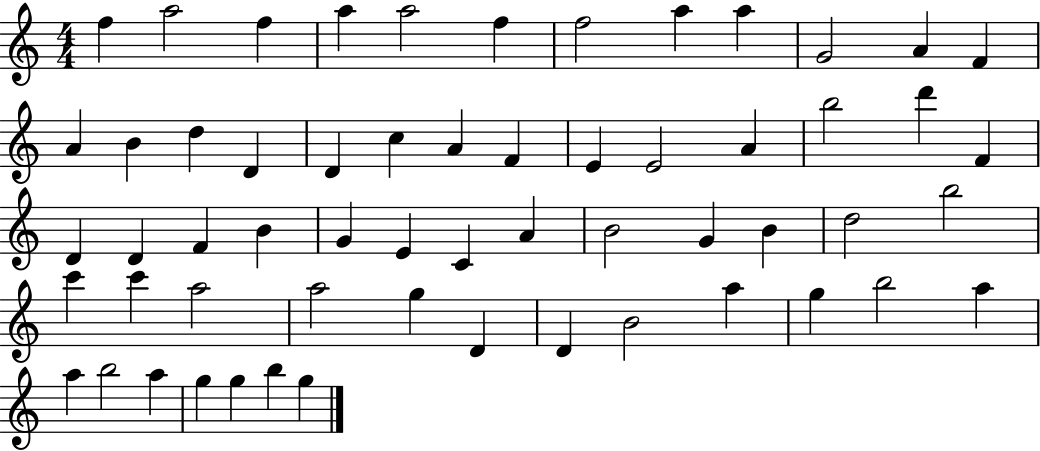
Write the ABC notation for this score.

X:1
T:
M:4/4
L:1/8
K:C
f2 a4 f2 | a2 a4 f2 | f4 a2 a2 | G4 A2 F2 |
A2 B2 d2 D2 | D2 c2 A2 F2 | E2 E4 A2 | b4 d'2 F2 |
D2 D2 F2 B2 | G2 E2 C2 A2 | B4 G2 B2 | d4 b4 |
c'2 c'2 a4 | a4 g2 D2 | D2 B4 a2 | g2 b4 a2 |
a2 b4 a2 | g2 g2 b2 g2 |]